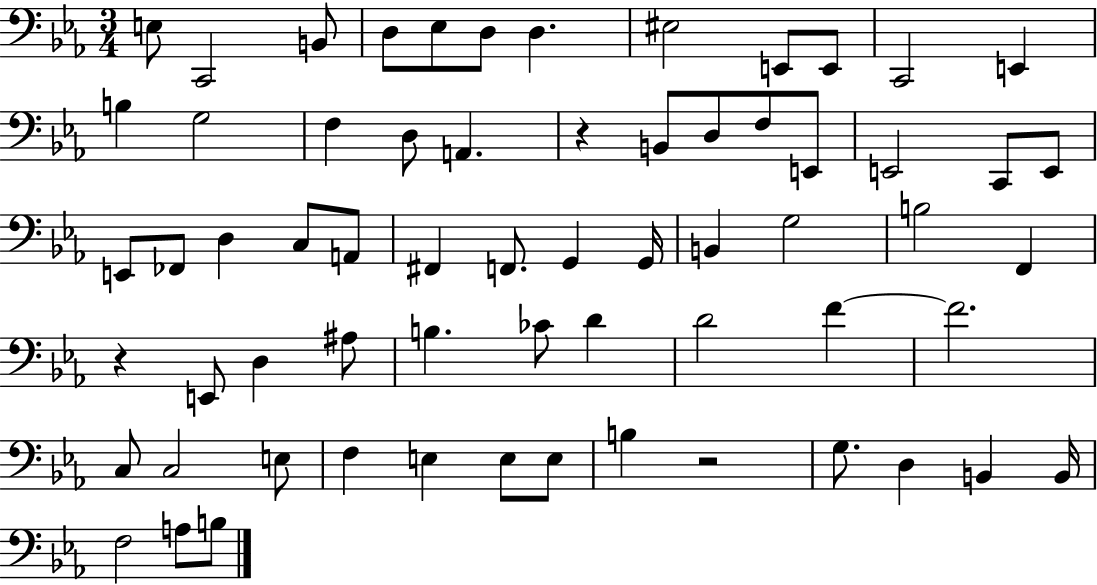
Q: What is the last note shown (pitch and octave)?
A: B3